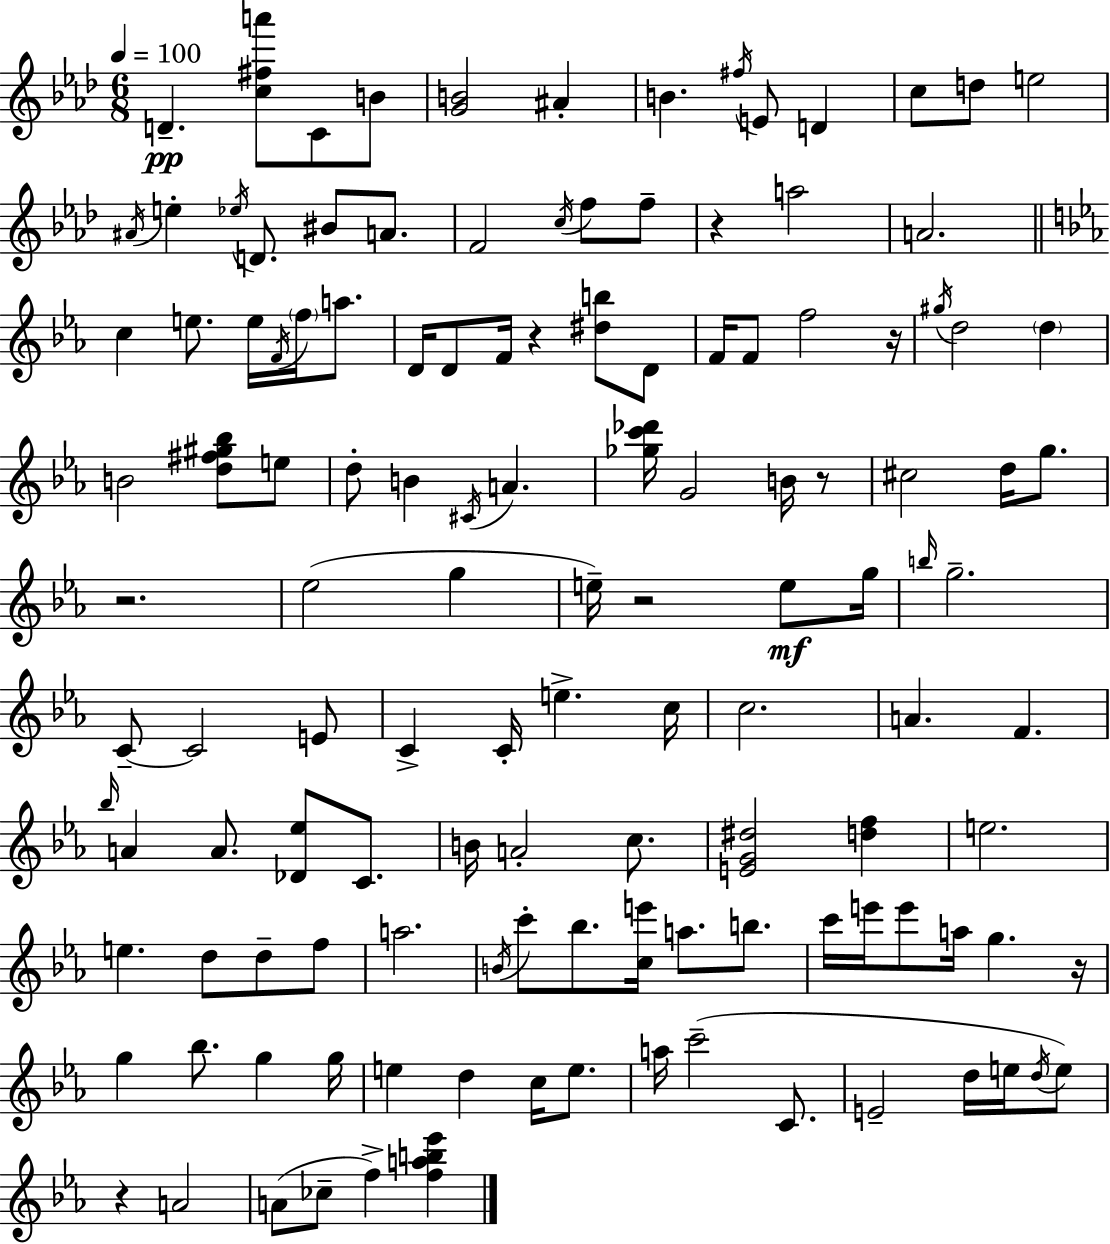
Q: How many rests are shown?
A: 8